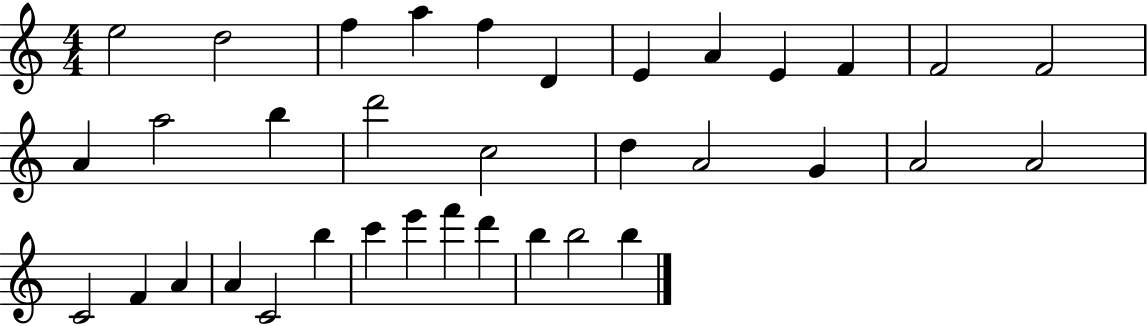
{
  \clef treble
  \numericTimeSignature
  \time 4/4
  \key c \major
  e''2 d''2 | f''4 a''4 f''4 d'4 | e'4 a'4 e'4 f'4 | f'2 f'2 | \break a'4 a''2 b''4 | d'''2 c''2 | d''4 a'2 g'4 | a'2 a'2 | \break c'2 f'4 a'4 | a'4 c'2 b''4 | c'''4 e'''4 f'''4 d'''4 | b''4 b''2 b''4 | \break \bar "|."
}